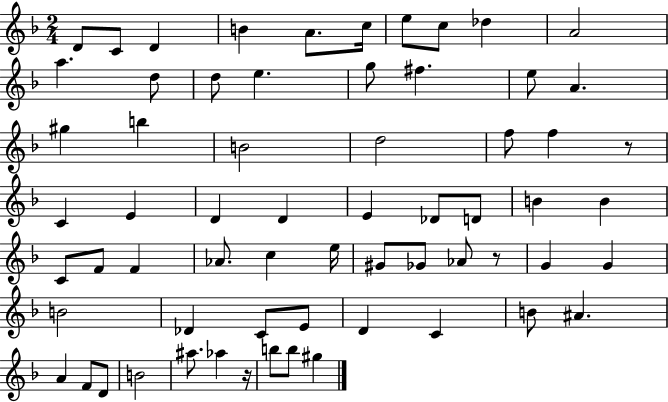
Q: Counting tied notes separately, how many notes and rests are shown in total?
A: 64